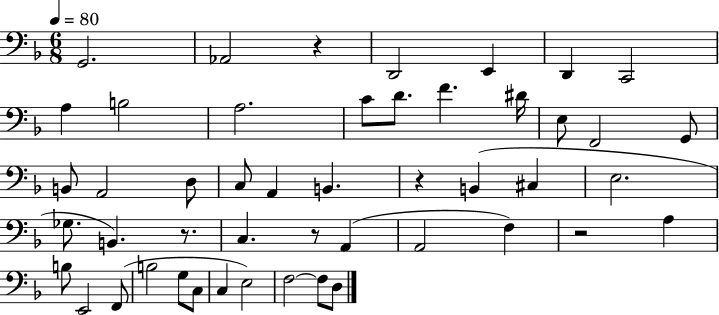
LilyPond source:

{
  \clef bass
  \numericTimeSignature
  \time 6/8
  \key f \major
  \tempo 4 = 80
  g,2. | aes,2 r4 | d,2 e,4 | d,4 c,2 | \break a4 b2 | a2. | c'8 d'8. f'4. dis'16 | e8 f,2 g,8 | \break b,8 a,2 d8 | c8 a,4 b,4. | r4 b,4( cis4 | e2. | \break ges8. b,4.) r8. | c4. r8 a,4( | a,2 f4) | r2 a4 | \break b8 e,2 f,8( | b2 g8 c8 | c4 e2) | f2~ f8 d8 | \break \bar "|."
}